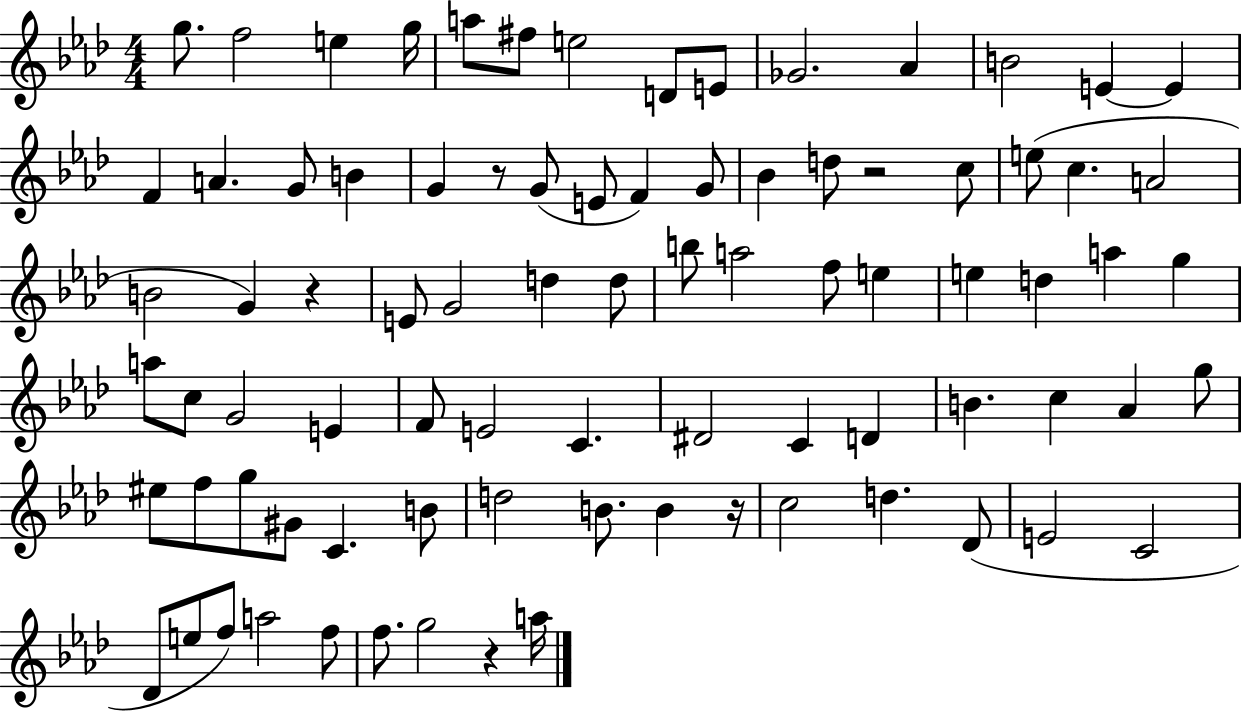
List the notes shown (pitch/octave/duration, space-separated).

G5/e. F5/h E5/q G5/s A5/e F#5/e E5/h D4/e E4/e Gb4/h. Ab4/q B4/h E4/q E4/q F4/q A4/q. G4/e B4/q G4/q R/e G4/e E4/e F4/q G4/e Bb4/q D5/e R/h C5/e E5/e C5/q. A4/h B4/h G4/q R/q E4/e G4/h D5/q D5/e B5/e A5/h F5/e E5/q E5/q D5/q A5/q G5/q A5/e C5/e G4/h E4/q F4/e E4/h C4/q. D#4/h C4/q D4/q B4/q. C5/q Ab4/q G5/e E#5/e F5/e G5/e G#4/e C4/q. B4/e D5/h B4/e. B4/q R/s C5/h D5/q. Db4/e E4/h C4/h Db4/e E5/e F5/e A5/h F5/e F5/e. G5/h R/q A5/s